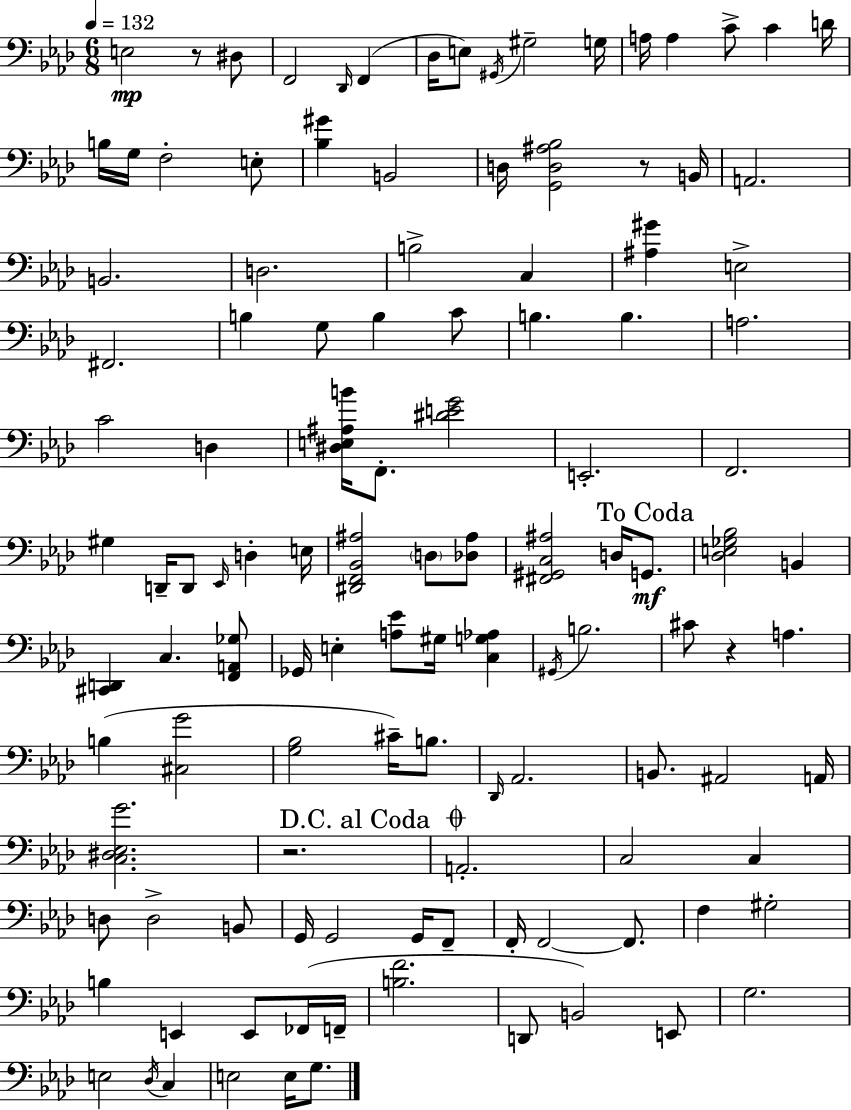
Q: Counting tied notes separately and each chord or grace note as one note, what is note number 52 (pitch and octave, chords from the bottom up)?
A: E3